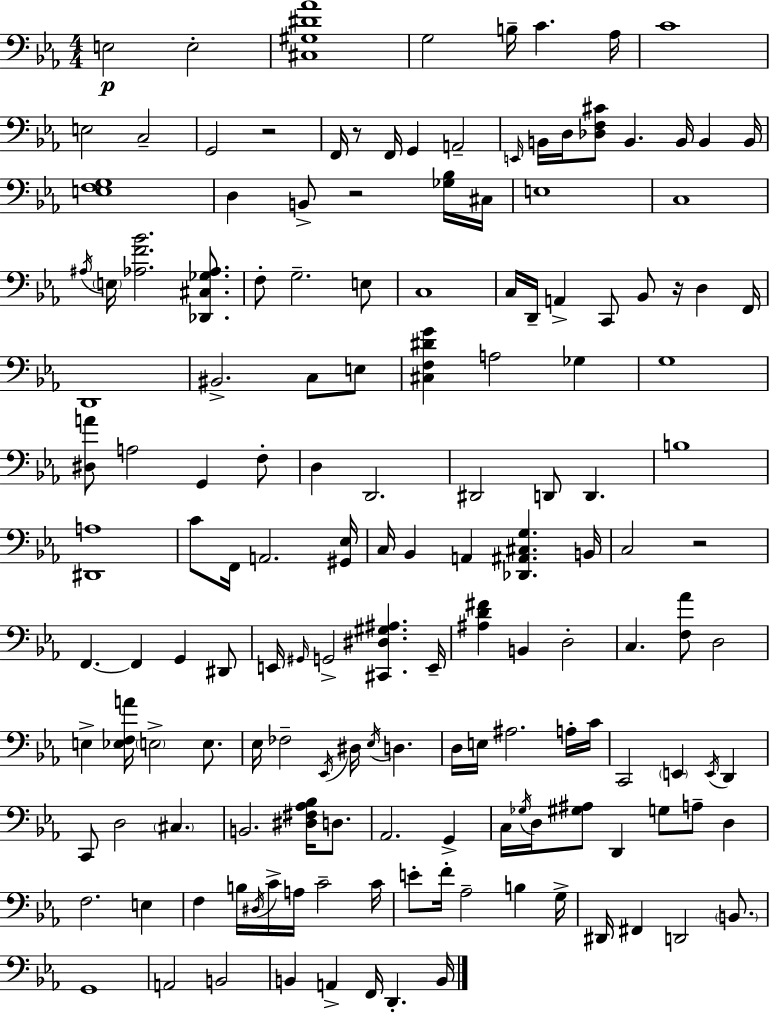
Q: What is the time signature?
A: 4/4